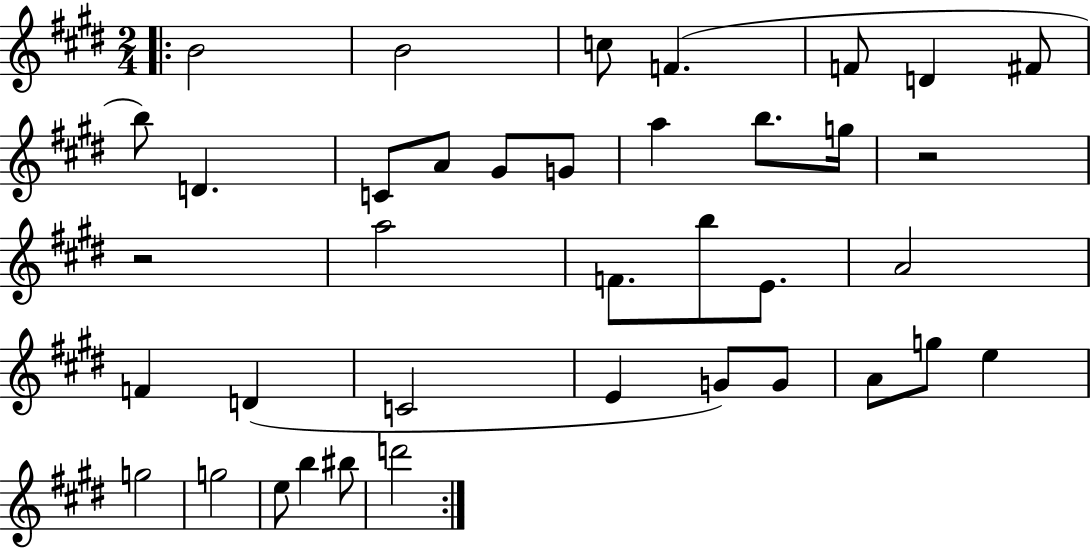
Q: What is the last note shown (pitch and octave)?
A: D6